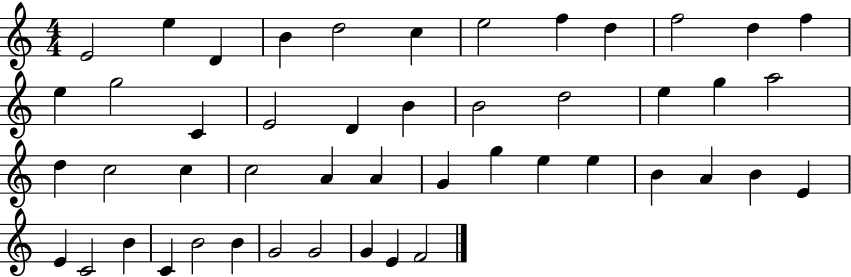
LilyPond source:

{
  \clef treble
  \numericTimeSignature
  \time 4/4
  \key c \major
  e'2 e''4 d'4 | b'4 d''2 c''4 | e''2 f''4 d''4 | f''2 d''4 f''4 | \break e''4 g''2 c'4 | e'2 d'4 b'4 | b'2 d''2 | e''4 g''4 a''2 | \break d''4 c''2 c''4 | c''2 a'4 a'4 | g'4 g''4 e''4 e''4 | b'4 a'4 b'4 e'4 | \break e'4 c'2 b'4 | c'4 b'2 b'4 | g'2 g'2 | g'4 e'4 f'2 | \break \bar "|."
}